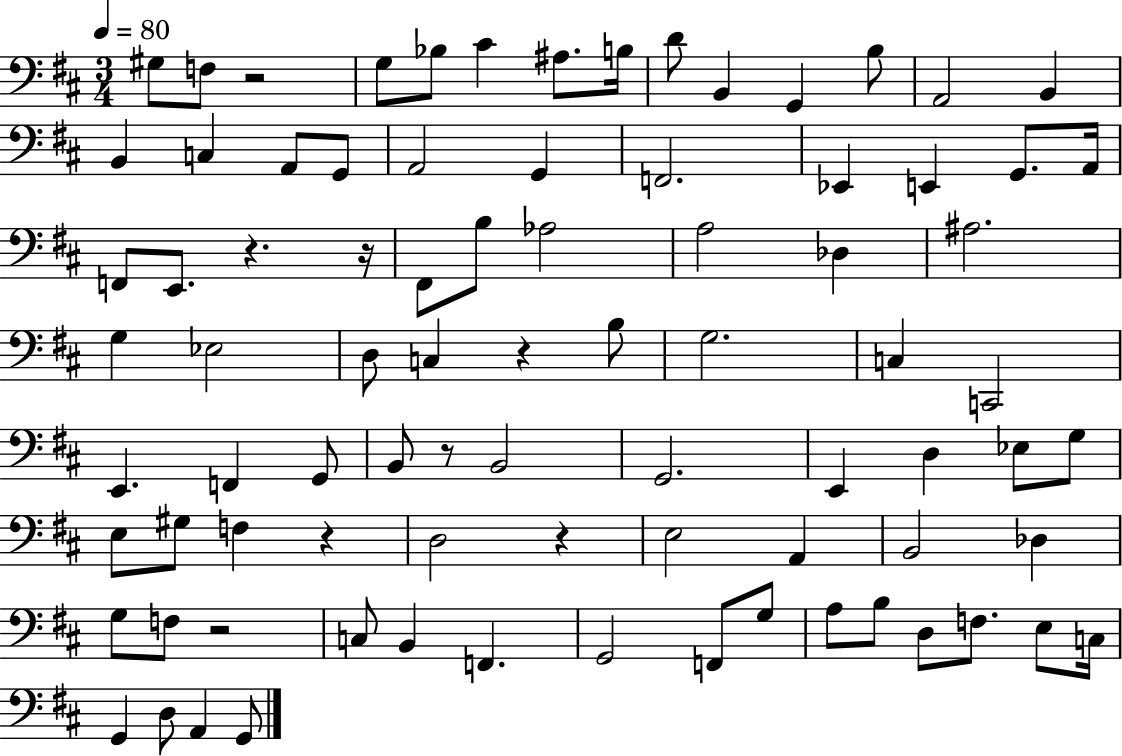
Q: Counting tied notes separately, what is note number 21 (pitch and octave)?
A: Eb2